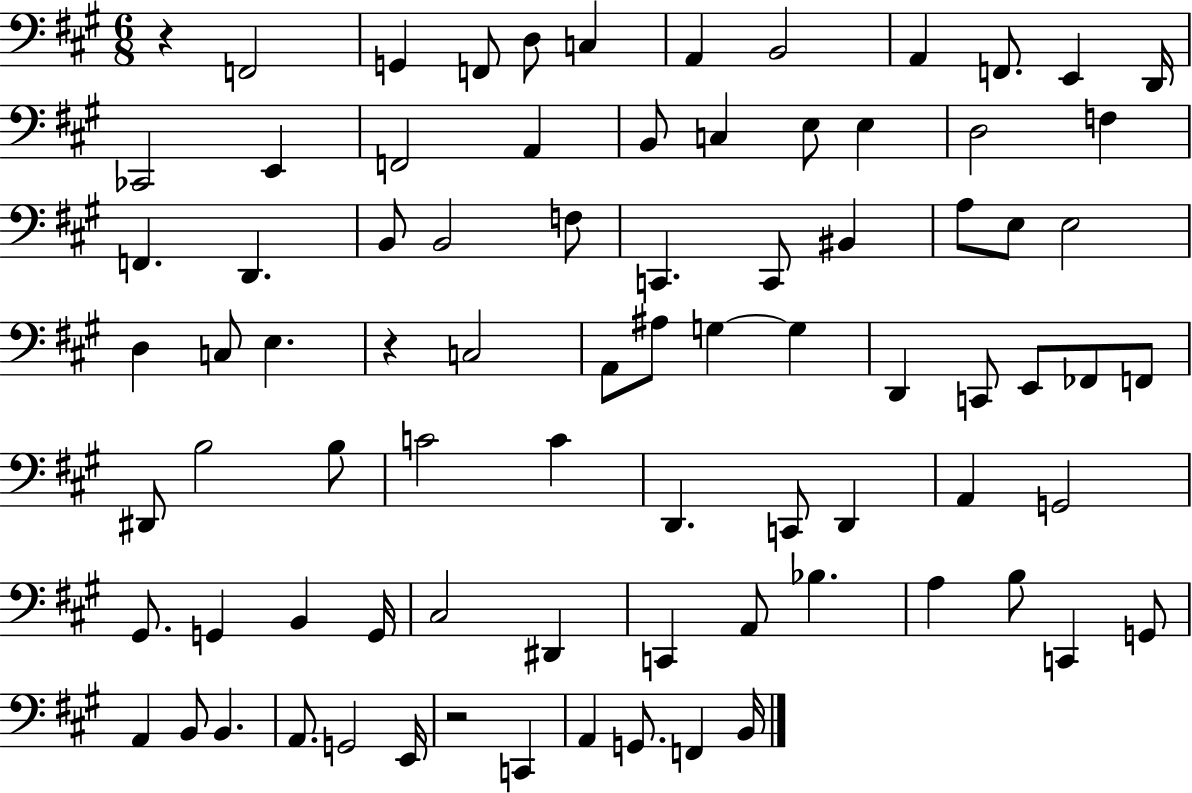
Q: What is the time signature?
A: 6/8